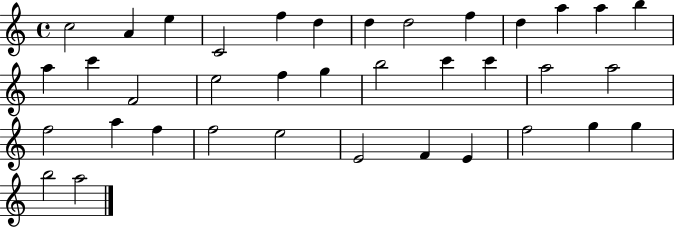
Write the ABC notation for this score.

X:1
T:
M:C
L:1/8
K:C
c4 A2 e2 | C4 f2 d2 | d2 d4 f2 | d2 a2 a2 b2 |
a2 c'2 F4 | e4 f2 g2 | b4 c'2 c'2 | a4 a4 |
f4 a2 f2 | f4 e4 | E4 F2 E2 | f4 g2 g2 |
b4 a4 |]